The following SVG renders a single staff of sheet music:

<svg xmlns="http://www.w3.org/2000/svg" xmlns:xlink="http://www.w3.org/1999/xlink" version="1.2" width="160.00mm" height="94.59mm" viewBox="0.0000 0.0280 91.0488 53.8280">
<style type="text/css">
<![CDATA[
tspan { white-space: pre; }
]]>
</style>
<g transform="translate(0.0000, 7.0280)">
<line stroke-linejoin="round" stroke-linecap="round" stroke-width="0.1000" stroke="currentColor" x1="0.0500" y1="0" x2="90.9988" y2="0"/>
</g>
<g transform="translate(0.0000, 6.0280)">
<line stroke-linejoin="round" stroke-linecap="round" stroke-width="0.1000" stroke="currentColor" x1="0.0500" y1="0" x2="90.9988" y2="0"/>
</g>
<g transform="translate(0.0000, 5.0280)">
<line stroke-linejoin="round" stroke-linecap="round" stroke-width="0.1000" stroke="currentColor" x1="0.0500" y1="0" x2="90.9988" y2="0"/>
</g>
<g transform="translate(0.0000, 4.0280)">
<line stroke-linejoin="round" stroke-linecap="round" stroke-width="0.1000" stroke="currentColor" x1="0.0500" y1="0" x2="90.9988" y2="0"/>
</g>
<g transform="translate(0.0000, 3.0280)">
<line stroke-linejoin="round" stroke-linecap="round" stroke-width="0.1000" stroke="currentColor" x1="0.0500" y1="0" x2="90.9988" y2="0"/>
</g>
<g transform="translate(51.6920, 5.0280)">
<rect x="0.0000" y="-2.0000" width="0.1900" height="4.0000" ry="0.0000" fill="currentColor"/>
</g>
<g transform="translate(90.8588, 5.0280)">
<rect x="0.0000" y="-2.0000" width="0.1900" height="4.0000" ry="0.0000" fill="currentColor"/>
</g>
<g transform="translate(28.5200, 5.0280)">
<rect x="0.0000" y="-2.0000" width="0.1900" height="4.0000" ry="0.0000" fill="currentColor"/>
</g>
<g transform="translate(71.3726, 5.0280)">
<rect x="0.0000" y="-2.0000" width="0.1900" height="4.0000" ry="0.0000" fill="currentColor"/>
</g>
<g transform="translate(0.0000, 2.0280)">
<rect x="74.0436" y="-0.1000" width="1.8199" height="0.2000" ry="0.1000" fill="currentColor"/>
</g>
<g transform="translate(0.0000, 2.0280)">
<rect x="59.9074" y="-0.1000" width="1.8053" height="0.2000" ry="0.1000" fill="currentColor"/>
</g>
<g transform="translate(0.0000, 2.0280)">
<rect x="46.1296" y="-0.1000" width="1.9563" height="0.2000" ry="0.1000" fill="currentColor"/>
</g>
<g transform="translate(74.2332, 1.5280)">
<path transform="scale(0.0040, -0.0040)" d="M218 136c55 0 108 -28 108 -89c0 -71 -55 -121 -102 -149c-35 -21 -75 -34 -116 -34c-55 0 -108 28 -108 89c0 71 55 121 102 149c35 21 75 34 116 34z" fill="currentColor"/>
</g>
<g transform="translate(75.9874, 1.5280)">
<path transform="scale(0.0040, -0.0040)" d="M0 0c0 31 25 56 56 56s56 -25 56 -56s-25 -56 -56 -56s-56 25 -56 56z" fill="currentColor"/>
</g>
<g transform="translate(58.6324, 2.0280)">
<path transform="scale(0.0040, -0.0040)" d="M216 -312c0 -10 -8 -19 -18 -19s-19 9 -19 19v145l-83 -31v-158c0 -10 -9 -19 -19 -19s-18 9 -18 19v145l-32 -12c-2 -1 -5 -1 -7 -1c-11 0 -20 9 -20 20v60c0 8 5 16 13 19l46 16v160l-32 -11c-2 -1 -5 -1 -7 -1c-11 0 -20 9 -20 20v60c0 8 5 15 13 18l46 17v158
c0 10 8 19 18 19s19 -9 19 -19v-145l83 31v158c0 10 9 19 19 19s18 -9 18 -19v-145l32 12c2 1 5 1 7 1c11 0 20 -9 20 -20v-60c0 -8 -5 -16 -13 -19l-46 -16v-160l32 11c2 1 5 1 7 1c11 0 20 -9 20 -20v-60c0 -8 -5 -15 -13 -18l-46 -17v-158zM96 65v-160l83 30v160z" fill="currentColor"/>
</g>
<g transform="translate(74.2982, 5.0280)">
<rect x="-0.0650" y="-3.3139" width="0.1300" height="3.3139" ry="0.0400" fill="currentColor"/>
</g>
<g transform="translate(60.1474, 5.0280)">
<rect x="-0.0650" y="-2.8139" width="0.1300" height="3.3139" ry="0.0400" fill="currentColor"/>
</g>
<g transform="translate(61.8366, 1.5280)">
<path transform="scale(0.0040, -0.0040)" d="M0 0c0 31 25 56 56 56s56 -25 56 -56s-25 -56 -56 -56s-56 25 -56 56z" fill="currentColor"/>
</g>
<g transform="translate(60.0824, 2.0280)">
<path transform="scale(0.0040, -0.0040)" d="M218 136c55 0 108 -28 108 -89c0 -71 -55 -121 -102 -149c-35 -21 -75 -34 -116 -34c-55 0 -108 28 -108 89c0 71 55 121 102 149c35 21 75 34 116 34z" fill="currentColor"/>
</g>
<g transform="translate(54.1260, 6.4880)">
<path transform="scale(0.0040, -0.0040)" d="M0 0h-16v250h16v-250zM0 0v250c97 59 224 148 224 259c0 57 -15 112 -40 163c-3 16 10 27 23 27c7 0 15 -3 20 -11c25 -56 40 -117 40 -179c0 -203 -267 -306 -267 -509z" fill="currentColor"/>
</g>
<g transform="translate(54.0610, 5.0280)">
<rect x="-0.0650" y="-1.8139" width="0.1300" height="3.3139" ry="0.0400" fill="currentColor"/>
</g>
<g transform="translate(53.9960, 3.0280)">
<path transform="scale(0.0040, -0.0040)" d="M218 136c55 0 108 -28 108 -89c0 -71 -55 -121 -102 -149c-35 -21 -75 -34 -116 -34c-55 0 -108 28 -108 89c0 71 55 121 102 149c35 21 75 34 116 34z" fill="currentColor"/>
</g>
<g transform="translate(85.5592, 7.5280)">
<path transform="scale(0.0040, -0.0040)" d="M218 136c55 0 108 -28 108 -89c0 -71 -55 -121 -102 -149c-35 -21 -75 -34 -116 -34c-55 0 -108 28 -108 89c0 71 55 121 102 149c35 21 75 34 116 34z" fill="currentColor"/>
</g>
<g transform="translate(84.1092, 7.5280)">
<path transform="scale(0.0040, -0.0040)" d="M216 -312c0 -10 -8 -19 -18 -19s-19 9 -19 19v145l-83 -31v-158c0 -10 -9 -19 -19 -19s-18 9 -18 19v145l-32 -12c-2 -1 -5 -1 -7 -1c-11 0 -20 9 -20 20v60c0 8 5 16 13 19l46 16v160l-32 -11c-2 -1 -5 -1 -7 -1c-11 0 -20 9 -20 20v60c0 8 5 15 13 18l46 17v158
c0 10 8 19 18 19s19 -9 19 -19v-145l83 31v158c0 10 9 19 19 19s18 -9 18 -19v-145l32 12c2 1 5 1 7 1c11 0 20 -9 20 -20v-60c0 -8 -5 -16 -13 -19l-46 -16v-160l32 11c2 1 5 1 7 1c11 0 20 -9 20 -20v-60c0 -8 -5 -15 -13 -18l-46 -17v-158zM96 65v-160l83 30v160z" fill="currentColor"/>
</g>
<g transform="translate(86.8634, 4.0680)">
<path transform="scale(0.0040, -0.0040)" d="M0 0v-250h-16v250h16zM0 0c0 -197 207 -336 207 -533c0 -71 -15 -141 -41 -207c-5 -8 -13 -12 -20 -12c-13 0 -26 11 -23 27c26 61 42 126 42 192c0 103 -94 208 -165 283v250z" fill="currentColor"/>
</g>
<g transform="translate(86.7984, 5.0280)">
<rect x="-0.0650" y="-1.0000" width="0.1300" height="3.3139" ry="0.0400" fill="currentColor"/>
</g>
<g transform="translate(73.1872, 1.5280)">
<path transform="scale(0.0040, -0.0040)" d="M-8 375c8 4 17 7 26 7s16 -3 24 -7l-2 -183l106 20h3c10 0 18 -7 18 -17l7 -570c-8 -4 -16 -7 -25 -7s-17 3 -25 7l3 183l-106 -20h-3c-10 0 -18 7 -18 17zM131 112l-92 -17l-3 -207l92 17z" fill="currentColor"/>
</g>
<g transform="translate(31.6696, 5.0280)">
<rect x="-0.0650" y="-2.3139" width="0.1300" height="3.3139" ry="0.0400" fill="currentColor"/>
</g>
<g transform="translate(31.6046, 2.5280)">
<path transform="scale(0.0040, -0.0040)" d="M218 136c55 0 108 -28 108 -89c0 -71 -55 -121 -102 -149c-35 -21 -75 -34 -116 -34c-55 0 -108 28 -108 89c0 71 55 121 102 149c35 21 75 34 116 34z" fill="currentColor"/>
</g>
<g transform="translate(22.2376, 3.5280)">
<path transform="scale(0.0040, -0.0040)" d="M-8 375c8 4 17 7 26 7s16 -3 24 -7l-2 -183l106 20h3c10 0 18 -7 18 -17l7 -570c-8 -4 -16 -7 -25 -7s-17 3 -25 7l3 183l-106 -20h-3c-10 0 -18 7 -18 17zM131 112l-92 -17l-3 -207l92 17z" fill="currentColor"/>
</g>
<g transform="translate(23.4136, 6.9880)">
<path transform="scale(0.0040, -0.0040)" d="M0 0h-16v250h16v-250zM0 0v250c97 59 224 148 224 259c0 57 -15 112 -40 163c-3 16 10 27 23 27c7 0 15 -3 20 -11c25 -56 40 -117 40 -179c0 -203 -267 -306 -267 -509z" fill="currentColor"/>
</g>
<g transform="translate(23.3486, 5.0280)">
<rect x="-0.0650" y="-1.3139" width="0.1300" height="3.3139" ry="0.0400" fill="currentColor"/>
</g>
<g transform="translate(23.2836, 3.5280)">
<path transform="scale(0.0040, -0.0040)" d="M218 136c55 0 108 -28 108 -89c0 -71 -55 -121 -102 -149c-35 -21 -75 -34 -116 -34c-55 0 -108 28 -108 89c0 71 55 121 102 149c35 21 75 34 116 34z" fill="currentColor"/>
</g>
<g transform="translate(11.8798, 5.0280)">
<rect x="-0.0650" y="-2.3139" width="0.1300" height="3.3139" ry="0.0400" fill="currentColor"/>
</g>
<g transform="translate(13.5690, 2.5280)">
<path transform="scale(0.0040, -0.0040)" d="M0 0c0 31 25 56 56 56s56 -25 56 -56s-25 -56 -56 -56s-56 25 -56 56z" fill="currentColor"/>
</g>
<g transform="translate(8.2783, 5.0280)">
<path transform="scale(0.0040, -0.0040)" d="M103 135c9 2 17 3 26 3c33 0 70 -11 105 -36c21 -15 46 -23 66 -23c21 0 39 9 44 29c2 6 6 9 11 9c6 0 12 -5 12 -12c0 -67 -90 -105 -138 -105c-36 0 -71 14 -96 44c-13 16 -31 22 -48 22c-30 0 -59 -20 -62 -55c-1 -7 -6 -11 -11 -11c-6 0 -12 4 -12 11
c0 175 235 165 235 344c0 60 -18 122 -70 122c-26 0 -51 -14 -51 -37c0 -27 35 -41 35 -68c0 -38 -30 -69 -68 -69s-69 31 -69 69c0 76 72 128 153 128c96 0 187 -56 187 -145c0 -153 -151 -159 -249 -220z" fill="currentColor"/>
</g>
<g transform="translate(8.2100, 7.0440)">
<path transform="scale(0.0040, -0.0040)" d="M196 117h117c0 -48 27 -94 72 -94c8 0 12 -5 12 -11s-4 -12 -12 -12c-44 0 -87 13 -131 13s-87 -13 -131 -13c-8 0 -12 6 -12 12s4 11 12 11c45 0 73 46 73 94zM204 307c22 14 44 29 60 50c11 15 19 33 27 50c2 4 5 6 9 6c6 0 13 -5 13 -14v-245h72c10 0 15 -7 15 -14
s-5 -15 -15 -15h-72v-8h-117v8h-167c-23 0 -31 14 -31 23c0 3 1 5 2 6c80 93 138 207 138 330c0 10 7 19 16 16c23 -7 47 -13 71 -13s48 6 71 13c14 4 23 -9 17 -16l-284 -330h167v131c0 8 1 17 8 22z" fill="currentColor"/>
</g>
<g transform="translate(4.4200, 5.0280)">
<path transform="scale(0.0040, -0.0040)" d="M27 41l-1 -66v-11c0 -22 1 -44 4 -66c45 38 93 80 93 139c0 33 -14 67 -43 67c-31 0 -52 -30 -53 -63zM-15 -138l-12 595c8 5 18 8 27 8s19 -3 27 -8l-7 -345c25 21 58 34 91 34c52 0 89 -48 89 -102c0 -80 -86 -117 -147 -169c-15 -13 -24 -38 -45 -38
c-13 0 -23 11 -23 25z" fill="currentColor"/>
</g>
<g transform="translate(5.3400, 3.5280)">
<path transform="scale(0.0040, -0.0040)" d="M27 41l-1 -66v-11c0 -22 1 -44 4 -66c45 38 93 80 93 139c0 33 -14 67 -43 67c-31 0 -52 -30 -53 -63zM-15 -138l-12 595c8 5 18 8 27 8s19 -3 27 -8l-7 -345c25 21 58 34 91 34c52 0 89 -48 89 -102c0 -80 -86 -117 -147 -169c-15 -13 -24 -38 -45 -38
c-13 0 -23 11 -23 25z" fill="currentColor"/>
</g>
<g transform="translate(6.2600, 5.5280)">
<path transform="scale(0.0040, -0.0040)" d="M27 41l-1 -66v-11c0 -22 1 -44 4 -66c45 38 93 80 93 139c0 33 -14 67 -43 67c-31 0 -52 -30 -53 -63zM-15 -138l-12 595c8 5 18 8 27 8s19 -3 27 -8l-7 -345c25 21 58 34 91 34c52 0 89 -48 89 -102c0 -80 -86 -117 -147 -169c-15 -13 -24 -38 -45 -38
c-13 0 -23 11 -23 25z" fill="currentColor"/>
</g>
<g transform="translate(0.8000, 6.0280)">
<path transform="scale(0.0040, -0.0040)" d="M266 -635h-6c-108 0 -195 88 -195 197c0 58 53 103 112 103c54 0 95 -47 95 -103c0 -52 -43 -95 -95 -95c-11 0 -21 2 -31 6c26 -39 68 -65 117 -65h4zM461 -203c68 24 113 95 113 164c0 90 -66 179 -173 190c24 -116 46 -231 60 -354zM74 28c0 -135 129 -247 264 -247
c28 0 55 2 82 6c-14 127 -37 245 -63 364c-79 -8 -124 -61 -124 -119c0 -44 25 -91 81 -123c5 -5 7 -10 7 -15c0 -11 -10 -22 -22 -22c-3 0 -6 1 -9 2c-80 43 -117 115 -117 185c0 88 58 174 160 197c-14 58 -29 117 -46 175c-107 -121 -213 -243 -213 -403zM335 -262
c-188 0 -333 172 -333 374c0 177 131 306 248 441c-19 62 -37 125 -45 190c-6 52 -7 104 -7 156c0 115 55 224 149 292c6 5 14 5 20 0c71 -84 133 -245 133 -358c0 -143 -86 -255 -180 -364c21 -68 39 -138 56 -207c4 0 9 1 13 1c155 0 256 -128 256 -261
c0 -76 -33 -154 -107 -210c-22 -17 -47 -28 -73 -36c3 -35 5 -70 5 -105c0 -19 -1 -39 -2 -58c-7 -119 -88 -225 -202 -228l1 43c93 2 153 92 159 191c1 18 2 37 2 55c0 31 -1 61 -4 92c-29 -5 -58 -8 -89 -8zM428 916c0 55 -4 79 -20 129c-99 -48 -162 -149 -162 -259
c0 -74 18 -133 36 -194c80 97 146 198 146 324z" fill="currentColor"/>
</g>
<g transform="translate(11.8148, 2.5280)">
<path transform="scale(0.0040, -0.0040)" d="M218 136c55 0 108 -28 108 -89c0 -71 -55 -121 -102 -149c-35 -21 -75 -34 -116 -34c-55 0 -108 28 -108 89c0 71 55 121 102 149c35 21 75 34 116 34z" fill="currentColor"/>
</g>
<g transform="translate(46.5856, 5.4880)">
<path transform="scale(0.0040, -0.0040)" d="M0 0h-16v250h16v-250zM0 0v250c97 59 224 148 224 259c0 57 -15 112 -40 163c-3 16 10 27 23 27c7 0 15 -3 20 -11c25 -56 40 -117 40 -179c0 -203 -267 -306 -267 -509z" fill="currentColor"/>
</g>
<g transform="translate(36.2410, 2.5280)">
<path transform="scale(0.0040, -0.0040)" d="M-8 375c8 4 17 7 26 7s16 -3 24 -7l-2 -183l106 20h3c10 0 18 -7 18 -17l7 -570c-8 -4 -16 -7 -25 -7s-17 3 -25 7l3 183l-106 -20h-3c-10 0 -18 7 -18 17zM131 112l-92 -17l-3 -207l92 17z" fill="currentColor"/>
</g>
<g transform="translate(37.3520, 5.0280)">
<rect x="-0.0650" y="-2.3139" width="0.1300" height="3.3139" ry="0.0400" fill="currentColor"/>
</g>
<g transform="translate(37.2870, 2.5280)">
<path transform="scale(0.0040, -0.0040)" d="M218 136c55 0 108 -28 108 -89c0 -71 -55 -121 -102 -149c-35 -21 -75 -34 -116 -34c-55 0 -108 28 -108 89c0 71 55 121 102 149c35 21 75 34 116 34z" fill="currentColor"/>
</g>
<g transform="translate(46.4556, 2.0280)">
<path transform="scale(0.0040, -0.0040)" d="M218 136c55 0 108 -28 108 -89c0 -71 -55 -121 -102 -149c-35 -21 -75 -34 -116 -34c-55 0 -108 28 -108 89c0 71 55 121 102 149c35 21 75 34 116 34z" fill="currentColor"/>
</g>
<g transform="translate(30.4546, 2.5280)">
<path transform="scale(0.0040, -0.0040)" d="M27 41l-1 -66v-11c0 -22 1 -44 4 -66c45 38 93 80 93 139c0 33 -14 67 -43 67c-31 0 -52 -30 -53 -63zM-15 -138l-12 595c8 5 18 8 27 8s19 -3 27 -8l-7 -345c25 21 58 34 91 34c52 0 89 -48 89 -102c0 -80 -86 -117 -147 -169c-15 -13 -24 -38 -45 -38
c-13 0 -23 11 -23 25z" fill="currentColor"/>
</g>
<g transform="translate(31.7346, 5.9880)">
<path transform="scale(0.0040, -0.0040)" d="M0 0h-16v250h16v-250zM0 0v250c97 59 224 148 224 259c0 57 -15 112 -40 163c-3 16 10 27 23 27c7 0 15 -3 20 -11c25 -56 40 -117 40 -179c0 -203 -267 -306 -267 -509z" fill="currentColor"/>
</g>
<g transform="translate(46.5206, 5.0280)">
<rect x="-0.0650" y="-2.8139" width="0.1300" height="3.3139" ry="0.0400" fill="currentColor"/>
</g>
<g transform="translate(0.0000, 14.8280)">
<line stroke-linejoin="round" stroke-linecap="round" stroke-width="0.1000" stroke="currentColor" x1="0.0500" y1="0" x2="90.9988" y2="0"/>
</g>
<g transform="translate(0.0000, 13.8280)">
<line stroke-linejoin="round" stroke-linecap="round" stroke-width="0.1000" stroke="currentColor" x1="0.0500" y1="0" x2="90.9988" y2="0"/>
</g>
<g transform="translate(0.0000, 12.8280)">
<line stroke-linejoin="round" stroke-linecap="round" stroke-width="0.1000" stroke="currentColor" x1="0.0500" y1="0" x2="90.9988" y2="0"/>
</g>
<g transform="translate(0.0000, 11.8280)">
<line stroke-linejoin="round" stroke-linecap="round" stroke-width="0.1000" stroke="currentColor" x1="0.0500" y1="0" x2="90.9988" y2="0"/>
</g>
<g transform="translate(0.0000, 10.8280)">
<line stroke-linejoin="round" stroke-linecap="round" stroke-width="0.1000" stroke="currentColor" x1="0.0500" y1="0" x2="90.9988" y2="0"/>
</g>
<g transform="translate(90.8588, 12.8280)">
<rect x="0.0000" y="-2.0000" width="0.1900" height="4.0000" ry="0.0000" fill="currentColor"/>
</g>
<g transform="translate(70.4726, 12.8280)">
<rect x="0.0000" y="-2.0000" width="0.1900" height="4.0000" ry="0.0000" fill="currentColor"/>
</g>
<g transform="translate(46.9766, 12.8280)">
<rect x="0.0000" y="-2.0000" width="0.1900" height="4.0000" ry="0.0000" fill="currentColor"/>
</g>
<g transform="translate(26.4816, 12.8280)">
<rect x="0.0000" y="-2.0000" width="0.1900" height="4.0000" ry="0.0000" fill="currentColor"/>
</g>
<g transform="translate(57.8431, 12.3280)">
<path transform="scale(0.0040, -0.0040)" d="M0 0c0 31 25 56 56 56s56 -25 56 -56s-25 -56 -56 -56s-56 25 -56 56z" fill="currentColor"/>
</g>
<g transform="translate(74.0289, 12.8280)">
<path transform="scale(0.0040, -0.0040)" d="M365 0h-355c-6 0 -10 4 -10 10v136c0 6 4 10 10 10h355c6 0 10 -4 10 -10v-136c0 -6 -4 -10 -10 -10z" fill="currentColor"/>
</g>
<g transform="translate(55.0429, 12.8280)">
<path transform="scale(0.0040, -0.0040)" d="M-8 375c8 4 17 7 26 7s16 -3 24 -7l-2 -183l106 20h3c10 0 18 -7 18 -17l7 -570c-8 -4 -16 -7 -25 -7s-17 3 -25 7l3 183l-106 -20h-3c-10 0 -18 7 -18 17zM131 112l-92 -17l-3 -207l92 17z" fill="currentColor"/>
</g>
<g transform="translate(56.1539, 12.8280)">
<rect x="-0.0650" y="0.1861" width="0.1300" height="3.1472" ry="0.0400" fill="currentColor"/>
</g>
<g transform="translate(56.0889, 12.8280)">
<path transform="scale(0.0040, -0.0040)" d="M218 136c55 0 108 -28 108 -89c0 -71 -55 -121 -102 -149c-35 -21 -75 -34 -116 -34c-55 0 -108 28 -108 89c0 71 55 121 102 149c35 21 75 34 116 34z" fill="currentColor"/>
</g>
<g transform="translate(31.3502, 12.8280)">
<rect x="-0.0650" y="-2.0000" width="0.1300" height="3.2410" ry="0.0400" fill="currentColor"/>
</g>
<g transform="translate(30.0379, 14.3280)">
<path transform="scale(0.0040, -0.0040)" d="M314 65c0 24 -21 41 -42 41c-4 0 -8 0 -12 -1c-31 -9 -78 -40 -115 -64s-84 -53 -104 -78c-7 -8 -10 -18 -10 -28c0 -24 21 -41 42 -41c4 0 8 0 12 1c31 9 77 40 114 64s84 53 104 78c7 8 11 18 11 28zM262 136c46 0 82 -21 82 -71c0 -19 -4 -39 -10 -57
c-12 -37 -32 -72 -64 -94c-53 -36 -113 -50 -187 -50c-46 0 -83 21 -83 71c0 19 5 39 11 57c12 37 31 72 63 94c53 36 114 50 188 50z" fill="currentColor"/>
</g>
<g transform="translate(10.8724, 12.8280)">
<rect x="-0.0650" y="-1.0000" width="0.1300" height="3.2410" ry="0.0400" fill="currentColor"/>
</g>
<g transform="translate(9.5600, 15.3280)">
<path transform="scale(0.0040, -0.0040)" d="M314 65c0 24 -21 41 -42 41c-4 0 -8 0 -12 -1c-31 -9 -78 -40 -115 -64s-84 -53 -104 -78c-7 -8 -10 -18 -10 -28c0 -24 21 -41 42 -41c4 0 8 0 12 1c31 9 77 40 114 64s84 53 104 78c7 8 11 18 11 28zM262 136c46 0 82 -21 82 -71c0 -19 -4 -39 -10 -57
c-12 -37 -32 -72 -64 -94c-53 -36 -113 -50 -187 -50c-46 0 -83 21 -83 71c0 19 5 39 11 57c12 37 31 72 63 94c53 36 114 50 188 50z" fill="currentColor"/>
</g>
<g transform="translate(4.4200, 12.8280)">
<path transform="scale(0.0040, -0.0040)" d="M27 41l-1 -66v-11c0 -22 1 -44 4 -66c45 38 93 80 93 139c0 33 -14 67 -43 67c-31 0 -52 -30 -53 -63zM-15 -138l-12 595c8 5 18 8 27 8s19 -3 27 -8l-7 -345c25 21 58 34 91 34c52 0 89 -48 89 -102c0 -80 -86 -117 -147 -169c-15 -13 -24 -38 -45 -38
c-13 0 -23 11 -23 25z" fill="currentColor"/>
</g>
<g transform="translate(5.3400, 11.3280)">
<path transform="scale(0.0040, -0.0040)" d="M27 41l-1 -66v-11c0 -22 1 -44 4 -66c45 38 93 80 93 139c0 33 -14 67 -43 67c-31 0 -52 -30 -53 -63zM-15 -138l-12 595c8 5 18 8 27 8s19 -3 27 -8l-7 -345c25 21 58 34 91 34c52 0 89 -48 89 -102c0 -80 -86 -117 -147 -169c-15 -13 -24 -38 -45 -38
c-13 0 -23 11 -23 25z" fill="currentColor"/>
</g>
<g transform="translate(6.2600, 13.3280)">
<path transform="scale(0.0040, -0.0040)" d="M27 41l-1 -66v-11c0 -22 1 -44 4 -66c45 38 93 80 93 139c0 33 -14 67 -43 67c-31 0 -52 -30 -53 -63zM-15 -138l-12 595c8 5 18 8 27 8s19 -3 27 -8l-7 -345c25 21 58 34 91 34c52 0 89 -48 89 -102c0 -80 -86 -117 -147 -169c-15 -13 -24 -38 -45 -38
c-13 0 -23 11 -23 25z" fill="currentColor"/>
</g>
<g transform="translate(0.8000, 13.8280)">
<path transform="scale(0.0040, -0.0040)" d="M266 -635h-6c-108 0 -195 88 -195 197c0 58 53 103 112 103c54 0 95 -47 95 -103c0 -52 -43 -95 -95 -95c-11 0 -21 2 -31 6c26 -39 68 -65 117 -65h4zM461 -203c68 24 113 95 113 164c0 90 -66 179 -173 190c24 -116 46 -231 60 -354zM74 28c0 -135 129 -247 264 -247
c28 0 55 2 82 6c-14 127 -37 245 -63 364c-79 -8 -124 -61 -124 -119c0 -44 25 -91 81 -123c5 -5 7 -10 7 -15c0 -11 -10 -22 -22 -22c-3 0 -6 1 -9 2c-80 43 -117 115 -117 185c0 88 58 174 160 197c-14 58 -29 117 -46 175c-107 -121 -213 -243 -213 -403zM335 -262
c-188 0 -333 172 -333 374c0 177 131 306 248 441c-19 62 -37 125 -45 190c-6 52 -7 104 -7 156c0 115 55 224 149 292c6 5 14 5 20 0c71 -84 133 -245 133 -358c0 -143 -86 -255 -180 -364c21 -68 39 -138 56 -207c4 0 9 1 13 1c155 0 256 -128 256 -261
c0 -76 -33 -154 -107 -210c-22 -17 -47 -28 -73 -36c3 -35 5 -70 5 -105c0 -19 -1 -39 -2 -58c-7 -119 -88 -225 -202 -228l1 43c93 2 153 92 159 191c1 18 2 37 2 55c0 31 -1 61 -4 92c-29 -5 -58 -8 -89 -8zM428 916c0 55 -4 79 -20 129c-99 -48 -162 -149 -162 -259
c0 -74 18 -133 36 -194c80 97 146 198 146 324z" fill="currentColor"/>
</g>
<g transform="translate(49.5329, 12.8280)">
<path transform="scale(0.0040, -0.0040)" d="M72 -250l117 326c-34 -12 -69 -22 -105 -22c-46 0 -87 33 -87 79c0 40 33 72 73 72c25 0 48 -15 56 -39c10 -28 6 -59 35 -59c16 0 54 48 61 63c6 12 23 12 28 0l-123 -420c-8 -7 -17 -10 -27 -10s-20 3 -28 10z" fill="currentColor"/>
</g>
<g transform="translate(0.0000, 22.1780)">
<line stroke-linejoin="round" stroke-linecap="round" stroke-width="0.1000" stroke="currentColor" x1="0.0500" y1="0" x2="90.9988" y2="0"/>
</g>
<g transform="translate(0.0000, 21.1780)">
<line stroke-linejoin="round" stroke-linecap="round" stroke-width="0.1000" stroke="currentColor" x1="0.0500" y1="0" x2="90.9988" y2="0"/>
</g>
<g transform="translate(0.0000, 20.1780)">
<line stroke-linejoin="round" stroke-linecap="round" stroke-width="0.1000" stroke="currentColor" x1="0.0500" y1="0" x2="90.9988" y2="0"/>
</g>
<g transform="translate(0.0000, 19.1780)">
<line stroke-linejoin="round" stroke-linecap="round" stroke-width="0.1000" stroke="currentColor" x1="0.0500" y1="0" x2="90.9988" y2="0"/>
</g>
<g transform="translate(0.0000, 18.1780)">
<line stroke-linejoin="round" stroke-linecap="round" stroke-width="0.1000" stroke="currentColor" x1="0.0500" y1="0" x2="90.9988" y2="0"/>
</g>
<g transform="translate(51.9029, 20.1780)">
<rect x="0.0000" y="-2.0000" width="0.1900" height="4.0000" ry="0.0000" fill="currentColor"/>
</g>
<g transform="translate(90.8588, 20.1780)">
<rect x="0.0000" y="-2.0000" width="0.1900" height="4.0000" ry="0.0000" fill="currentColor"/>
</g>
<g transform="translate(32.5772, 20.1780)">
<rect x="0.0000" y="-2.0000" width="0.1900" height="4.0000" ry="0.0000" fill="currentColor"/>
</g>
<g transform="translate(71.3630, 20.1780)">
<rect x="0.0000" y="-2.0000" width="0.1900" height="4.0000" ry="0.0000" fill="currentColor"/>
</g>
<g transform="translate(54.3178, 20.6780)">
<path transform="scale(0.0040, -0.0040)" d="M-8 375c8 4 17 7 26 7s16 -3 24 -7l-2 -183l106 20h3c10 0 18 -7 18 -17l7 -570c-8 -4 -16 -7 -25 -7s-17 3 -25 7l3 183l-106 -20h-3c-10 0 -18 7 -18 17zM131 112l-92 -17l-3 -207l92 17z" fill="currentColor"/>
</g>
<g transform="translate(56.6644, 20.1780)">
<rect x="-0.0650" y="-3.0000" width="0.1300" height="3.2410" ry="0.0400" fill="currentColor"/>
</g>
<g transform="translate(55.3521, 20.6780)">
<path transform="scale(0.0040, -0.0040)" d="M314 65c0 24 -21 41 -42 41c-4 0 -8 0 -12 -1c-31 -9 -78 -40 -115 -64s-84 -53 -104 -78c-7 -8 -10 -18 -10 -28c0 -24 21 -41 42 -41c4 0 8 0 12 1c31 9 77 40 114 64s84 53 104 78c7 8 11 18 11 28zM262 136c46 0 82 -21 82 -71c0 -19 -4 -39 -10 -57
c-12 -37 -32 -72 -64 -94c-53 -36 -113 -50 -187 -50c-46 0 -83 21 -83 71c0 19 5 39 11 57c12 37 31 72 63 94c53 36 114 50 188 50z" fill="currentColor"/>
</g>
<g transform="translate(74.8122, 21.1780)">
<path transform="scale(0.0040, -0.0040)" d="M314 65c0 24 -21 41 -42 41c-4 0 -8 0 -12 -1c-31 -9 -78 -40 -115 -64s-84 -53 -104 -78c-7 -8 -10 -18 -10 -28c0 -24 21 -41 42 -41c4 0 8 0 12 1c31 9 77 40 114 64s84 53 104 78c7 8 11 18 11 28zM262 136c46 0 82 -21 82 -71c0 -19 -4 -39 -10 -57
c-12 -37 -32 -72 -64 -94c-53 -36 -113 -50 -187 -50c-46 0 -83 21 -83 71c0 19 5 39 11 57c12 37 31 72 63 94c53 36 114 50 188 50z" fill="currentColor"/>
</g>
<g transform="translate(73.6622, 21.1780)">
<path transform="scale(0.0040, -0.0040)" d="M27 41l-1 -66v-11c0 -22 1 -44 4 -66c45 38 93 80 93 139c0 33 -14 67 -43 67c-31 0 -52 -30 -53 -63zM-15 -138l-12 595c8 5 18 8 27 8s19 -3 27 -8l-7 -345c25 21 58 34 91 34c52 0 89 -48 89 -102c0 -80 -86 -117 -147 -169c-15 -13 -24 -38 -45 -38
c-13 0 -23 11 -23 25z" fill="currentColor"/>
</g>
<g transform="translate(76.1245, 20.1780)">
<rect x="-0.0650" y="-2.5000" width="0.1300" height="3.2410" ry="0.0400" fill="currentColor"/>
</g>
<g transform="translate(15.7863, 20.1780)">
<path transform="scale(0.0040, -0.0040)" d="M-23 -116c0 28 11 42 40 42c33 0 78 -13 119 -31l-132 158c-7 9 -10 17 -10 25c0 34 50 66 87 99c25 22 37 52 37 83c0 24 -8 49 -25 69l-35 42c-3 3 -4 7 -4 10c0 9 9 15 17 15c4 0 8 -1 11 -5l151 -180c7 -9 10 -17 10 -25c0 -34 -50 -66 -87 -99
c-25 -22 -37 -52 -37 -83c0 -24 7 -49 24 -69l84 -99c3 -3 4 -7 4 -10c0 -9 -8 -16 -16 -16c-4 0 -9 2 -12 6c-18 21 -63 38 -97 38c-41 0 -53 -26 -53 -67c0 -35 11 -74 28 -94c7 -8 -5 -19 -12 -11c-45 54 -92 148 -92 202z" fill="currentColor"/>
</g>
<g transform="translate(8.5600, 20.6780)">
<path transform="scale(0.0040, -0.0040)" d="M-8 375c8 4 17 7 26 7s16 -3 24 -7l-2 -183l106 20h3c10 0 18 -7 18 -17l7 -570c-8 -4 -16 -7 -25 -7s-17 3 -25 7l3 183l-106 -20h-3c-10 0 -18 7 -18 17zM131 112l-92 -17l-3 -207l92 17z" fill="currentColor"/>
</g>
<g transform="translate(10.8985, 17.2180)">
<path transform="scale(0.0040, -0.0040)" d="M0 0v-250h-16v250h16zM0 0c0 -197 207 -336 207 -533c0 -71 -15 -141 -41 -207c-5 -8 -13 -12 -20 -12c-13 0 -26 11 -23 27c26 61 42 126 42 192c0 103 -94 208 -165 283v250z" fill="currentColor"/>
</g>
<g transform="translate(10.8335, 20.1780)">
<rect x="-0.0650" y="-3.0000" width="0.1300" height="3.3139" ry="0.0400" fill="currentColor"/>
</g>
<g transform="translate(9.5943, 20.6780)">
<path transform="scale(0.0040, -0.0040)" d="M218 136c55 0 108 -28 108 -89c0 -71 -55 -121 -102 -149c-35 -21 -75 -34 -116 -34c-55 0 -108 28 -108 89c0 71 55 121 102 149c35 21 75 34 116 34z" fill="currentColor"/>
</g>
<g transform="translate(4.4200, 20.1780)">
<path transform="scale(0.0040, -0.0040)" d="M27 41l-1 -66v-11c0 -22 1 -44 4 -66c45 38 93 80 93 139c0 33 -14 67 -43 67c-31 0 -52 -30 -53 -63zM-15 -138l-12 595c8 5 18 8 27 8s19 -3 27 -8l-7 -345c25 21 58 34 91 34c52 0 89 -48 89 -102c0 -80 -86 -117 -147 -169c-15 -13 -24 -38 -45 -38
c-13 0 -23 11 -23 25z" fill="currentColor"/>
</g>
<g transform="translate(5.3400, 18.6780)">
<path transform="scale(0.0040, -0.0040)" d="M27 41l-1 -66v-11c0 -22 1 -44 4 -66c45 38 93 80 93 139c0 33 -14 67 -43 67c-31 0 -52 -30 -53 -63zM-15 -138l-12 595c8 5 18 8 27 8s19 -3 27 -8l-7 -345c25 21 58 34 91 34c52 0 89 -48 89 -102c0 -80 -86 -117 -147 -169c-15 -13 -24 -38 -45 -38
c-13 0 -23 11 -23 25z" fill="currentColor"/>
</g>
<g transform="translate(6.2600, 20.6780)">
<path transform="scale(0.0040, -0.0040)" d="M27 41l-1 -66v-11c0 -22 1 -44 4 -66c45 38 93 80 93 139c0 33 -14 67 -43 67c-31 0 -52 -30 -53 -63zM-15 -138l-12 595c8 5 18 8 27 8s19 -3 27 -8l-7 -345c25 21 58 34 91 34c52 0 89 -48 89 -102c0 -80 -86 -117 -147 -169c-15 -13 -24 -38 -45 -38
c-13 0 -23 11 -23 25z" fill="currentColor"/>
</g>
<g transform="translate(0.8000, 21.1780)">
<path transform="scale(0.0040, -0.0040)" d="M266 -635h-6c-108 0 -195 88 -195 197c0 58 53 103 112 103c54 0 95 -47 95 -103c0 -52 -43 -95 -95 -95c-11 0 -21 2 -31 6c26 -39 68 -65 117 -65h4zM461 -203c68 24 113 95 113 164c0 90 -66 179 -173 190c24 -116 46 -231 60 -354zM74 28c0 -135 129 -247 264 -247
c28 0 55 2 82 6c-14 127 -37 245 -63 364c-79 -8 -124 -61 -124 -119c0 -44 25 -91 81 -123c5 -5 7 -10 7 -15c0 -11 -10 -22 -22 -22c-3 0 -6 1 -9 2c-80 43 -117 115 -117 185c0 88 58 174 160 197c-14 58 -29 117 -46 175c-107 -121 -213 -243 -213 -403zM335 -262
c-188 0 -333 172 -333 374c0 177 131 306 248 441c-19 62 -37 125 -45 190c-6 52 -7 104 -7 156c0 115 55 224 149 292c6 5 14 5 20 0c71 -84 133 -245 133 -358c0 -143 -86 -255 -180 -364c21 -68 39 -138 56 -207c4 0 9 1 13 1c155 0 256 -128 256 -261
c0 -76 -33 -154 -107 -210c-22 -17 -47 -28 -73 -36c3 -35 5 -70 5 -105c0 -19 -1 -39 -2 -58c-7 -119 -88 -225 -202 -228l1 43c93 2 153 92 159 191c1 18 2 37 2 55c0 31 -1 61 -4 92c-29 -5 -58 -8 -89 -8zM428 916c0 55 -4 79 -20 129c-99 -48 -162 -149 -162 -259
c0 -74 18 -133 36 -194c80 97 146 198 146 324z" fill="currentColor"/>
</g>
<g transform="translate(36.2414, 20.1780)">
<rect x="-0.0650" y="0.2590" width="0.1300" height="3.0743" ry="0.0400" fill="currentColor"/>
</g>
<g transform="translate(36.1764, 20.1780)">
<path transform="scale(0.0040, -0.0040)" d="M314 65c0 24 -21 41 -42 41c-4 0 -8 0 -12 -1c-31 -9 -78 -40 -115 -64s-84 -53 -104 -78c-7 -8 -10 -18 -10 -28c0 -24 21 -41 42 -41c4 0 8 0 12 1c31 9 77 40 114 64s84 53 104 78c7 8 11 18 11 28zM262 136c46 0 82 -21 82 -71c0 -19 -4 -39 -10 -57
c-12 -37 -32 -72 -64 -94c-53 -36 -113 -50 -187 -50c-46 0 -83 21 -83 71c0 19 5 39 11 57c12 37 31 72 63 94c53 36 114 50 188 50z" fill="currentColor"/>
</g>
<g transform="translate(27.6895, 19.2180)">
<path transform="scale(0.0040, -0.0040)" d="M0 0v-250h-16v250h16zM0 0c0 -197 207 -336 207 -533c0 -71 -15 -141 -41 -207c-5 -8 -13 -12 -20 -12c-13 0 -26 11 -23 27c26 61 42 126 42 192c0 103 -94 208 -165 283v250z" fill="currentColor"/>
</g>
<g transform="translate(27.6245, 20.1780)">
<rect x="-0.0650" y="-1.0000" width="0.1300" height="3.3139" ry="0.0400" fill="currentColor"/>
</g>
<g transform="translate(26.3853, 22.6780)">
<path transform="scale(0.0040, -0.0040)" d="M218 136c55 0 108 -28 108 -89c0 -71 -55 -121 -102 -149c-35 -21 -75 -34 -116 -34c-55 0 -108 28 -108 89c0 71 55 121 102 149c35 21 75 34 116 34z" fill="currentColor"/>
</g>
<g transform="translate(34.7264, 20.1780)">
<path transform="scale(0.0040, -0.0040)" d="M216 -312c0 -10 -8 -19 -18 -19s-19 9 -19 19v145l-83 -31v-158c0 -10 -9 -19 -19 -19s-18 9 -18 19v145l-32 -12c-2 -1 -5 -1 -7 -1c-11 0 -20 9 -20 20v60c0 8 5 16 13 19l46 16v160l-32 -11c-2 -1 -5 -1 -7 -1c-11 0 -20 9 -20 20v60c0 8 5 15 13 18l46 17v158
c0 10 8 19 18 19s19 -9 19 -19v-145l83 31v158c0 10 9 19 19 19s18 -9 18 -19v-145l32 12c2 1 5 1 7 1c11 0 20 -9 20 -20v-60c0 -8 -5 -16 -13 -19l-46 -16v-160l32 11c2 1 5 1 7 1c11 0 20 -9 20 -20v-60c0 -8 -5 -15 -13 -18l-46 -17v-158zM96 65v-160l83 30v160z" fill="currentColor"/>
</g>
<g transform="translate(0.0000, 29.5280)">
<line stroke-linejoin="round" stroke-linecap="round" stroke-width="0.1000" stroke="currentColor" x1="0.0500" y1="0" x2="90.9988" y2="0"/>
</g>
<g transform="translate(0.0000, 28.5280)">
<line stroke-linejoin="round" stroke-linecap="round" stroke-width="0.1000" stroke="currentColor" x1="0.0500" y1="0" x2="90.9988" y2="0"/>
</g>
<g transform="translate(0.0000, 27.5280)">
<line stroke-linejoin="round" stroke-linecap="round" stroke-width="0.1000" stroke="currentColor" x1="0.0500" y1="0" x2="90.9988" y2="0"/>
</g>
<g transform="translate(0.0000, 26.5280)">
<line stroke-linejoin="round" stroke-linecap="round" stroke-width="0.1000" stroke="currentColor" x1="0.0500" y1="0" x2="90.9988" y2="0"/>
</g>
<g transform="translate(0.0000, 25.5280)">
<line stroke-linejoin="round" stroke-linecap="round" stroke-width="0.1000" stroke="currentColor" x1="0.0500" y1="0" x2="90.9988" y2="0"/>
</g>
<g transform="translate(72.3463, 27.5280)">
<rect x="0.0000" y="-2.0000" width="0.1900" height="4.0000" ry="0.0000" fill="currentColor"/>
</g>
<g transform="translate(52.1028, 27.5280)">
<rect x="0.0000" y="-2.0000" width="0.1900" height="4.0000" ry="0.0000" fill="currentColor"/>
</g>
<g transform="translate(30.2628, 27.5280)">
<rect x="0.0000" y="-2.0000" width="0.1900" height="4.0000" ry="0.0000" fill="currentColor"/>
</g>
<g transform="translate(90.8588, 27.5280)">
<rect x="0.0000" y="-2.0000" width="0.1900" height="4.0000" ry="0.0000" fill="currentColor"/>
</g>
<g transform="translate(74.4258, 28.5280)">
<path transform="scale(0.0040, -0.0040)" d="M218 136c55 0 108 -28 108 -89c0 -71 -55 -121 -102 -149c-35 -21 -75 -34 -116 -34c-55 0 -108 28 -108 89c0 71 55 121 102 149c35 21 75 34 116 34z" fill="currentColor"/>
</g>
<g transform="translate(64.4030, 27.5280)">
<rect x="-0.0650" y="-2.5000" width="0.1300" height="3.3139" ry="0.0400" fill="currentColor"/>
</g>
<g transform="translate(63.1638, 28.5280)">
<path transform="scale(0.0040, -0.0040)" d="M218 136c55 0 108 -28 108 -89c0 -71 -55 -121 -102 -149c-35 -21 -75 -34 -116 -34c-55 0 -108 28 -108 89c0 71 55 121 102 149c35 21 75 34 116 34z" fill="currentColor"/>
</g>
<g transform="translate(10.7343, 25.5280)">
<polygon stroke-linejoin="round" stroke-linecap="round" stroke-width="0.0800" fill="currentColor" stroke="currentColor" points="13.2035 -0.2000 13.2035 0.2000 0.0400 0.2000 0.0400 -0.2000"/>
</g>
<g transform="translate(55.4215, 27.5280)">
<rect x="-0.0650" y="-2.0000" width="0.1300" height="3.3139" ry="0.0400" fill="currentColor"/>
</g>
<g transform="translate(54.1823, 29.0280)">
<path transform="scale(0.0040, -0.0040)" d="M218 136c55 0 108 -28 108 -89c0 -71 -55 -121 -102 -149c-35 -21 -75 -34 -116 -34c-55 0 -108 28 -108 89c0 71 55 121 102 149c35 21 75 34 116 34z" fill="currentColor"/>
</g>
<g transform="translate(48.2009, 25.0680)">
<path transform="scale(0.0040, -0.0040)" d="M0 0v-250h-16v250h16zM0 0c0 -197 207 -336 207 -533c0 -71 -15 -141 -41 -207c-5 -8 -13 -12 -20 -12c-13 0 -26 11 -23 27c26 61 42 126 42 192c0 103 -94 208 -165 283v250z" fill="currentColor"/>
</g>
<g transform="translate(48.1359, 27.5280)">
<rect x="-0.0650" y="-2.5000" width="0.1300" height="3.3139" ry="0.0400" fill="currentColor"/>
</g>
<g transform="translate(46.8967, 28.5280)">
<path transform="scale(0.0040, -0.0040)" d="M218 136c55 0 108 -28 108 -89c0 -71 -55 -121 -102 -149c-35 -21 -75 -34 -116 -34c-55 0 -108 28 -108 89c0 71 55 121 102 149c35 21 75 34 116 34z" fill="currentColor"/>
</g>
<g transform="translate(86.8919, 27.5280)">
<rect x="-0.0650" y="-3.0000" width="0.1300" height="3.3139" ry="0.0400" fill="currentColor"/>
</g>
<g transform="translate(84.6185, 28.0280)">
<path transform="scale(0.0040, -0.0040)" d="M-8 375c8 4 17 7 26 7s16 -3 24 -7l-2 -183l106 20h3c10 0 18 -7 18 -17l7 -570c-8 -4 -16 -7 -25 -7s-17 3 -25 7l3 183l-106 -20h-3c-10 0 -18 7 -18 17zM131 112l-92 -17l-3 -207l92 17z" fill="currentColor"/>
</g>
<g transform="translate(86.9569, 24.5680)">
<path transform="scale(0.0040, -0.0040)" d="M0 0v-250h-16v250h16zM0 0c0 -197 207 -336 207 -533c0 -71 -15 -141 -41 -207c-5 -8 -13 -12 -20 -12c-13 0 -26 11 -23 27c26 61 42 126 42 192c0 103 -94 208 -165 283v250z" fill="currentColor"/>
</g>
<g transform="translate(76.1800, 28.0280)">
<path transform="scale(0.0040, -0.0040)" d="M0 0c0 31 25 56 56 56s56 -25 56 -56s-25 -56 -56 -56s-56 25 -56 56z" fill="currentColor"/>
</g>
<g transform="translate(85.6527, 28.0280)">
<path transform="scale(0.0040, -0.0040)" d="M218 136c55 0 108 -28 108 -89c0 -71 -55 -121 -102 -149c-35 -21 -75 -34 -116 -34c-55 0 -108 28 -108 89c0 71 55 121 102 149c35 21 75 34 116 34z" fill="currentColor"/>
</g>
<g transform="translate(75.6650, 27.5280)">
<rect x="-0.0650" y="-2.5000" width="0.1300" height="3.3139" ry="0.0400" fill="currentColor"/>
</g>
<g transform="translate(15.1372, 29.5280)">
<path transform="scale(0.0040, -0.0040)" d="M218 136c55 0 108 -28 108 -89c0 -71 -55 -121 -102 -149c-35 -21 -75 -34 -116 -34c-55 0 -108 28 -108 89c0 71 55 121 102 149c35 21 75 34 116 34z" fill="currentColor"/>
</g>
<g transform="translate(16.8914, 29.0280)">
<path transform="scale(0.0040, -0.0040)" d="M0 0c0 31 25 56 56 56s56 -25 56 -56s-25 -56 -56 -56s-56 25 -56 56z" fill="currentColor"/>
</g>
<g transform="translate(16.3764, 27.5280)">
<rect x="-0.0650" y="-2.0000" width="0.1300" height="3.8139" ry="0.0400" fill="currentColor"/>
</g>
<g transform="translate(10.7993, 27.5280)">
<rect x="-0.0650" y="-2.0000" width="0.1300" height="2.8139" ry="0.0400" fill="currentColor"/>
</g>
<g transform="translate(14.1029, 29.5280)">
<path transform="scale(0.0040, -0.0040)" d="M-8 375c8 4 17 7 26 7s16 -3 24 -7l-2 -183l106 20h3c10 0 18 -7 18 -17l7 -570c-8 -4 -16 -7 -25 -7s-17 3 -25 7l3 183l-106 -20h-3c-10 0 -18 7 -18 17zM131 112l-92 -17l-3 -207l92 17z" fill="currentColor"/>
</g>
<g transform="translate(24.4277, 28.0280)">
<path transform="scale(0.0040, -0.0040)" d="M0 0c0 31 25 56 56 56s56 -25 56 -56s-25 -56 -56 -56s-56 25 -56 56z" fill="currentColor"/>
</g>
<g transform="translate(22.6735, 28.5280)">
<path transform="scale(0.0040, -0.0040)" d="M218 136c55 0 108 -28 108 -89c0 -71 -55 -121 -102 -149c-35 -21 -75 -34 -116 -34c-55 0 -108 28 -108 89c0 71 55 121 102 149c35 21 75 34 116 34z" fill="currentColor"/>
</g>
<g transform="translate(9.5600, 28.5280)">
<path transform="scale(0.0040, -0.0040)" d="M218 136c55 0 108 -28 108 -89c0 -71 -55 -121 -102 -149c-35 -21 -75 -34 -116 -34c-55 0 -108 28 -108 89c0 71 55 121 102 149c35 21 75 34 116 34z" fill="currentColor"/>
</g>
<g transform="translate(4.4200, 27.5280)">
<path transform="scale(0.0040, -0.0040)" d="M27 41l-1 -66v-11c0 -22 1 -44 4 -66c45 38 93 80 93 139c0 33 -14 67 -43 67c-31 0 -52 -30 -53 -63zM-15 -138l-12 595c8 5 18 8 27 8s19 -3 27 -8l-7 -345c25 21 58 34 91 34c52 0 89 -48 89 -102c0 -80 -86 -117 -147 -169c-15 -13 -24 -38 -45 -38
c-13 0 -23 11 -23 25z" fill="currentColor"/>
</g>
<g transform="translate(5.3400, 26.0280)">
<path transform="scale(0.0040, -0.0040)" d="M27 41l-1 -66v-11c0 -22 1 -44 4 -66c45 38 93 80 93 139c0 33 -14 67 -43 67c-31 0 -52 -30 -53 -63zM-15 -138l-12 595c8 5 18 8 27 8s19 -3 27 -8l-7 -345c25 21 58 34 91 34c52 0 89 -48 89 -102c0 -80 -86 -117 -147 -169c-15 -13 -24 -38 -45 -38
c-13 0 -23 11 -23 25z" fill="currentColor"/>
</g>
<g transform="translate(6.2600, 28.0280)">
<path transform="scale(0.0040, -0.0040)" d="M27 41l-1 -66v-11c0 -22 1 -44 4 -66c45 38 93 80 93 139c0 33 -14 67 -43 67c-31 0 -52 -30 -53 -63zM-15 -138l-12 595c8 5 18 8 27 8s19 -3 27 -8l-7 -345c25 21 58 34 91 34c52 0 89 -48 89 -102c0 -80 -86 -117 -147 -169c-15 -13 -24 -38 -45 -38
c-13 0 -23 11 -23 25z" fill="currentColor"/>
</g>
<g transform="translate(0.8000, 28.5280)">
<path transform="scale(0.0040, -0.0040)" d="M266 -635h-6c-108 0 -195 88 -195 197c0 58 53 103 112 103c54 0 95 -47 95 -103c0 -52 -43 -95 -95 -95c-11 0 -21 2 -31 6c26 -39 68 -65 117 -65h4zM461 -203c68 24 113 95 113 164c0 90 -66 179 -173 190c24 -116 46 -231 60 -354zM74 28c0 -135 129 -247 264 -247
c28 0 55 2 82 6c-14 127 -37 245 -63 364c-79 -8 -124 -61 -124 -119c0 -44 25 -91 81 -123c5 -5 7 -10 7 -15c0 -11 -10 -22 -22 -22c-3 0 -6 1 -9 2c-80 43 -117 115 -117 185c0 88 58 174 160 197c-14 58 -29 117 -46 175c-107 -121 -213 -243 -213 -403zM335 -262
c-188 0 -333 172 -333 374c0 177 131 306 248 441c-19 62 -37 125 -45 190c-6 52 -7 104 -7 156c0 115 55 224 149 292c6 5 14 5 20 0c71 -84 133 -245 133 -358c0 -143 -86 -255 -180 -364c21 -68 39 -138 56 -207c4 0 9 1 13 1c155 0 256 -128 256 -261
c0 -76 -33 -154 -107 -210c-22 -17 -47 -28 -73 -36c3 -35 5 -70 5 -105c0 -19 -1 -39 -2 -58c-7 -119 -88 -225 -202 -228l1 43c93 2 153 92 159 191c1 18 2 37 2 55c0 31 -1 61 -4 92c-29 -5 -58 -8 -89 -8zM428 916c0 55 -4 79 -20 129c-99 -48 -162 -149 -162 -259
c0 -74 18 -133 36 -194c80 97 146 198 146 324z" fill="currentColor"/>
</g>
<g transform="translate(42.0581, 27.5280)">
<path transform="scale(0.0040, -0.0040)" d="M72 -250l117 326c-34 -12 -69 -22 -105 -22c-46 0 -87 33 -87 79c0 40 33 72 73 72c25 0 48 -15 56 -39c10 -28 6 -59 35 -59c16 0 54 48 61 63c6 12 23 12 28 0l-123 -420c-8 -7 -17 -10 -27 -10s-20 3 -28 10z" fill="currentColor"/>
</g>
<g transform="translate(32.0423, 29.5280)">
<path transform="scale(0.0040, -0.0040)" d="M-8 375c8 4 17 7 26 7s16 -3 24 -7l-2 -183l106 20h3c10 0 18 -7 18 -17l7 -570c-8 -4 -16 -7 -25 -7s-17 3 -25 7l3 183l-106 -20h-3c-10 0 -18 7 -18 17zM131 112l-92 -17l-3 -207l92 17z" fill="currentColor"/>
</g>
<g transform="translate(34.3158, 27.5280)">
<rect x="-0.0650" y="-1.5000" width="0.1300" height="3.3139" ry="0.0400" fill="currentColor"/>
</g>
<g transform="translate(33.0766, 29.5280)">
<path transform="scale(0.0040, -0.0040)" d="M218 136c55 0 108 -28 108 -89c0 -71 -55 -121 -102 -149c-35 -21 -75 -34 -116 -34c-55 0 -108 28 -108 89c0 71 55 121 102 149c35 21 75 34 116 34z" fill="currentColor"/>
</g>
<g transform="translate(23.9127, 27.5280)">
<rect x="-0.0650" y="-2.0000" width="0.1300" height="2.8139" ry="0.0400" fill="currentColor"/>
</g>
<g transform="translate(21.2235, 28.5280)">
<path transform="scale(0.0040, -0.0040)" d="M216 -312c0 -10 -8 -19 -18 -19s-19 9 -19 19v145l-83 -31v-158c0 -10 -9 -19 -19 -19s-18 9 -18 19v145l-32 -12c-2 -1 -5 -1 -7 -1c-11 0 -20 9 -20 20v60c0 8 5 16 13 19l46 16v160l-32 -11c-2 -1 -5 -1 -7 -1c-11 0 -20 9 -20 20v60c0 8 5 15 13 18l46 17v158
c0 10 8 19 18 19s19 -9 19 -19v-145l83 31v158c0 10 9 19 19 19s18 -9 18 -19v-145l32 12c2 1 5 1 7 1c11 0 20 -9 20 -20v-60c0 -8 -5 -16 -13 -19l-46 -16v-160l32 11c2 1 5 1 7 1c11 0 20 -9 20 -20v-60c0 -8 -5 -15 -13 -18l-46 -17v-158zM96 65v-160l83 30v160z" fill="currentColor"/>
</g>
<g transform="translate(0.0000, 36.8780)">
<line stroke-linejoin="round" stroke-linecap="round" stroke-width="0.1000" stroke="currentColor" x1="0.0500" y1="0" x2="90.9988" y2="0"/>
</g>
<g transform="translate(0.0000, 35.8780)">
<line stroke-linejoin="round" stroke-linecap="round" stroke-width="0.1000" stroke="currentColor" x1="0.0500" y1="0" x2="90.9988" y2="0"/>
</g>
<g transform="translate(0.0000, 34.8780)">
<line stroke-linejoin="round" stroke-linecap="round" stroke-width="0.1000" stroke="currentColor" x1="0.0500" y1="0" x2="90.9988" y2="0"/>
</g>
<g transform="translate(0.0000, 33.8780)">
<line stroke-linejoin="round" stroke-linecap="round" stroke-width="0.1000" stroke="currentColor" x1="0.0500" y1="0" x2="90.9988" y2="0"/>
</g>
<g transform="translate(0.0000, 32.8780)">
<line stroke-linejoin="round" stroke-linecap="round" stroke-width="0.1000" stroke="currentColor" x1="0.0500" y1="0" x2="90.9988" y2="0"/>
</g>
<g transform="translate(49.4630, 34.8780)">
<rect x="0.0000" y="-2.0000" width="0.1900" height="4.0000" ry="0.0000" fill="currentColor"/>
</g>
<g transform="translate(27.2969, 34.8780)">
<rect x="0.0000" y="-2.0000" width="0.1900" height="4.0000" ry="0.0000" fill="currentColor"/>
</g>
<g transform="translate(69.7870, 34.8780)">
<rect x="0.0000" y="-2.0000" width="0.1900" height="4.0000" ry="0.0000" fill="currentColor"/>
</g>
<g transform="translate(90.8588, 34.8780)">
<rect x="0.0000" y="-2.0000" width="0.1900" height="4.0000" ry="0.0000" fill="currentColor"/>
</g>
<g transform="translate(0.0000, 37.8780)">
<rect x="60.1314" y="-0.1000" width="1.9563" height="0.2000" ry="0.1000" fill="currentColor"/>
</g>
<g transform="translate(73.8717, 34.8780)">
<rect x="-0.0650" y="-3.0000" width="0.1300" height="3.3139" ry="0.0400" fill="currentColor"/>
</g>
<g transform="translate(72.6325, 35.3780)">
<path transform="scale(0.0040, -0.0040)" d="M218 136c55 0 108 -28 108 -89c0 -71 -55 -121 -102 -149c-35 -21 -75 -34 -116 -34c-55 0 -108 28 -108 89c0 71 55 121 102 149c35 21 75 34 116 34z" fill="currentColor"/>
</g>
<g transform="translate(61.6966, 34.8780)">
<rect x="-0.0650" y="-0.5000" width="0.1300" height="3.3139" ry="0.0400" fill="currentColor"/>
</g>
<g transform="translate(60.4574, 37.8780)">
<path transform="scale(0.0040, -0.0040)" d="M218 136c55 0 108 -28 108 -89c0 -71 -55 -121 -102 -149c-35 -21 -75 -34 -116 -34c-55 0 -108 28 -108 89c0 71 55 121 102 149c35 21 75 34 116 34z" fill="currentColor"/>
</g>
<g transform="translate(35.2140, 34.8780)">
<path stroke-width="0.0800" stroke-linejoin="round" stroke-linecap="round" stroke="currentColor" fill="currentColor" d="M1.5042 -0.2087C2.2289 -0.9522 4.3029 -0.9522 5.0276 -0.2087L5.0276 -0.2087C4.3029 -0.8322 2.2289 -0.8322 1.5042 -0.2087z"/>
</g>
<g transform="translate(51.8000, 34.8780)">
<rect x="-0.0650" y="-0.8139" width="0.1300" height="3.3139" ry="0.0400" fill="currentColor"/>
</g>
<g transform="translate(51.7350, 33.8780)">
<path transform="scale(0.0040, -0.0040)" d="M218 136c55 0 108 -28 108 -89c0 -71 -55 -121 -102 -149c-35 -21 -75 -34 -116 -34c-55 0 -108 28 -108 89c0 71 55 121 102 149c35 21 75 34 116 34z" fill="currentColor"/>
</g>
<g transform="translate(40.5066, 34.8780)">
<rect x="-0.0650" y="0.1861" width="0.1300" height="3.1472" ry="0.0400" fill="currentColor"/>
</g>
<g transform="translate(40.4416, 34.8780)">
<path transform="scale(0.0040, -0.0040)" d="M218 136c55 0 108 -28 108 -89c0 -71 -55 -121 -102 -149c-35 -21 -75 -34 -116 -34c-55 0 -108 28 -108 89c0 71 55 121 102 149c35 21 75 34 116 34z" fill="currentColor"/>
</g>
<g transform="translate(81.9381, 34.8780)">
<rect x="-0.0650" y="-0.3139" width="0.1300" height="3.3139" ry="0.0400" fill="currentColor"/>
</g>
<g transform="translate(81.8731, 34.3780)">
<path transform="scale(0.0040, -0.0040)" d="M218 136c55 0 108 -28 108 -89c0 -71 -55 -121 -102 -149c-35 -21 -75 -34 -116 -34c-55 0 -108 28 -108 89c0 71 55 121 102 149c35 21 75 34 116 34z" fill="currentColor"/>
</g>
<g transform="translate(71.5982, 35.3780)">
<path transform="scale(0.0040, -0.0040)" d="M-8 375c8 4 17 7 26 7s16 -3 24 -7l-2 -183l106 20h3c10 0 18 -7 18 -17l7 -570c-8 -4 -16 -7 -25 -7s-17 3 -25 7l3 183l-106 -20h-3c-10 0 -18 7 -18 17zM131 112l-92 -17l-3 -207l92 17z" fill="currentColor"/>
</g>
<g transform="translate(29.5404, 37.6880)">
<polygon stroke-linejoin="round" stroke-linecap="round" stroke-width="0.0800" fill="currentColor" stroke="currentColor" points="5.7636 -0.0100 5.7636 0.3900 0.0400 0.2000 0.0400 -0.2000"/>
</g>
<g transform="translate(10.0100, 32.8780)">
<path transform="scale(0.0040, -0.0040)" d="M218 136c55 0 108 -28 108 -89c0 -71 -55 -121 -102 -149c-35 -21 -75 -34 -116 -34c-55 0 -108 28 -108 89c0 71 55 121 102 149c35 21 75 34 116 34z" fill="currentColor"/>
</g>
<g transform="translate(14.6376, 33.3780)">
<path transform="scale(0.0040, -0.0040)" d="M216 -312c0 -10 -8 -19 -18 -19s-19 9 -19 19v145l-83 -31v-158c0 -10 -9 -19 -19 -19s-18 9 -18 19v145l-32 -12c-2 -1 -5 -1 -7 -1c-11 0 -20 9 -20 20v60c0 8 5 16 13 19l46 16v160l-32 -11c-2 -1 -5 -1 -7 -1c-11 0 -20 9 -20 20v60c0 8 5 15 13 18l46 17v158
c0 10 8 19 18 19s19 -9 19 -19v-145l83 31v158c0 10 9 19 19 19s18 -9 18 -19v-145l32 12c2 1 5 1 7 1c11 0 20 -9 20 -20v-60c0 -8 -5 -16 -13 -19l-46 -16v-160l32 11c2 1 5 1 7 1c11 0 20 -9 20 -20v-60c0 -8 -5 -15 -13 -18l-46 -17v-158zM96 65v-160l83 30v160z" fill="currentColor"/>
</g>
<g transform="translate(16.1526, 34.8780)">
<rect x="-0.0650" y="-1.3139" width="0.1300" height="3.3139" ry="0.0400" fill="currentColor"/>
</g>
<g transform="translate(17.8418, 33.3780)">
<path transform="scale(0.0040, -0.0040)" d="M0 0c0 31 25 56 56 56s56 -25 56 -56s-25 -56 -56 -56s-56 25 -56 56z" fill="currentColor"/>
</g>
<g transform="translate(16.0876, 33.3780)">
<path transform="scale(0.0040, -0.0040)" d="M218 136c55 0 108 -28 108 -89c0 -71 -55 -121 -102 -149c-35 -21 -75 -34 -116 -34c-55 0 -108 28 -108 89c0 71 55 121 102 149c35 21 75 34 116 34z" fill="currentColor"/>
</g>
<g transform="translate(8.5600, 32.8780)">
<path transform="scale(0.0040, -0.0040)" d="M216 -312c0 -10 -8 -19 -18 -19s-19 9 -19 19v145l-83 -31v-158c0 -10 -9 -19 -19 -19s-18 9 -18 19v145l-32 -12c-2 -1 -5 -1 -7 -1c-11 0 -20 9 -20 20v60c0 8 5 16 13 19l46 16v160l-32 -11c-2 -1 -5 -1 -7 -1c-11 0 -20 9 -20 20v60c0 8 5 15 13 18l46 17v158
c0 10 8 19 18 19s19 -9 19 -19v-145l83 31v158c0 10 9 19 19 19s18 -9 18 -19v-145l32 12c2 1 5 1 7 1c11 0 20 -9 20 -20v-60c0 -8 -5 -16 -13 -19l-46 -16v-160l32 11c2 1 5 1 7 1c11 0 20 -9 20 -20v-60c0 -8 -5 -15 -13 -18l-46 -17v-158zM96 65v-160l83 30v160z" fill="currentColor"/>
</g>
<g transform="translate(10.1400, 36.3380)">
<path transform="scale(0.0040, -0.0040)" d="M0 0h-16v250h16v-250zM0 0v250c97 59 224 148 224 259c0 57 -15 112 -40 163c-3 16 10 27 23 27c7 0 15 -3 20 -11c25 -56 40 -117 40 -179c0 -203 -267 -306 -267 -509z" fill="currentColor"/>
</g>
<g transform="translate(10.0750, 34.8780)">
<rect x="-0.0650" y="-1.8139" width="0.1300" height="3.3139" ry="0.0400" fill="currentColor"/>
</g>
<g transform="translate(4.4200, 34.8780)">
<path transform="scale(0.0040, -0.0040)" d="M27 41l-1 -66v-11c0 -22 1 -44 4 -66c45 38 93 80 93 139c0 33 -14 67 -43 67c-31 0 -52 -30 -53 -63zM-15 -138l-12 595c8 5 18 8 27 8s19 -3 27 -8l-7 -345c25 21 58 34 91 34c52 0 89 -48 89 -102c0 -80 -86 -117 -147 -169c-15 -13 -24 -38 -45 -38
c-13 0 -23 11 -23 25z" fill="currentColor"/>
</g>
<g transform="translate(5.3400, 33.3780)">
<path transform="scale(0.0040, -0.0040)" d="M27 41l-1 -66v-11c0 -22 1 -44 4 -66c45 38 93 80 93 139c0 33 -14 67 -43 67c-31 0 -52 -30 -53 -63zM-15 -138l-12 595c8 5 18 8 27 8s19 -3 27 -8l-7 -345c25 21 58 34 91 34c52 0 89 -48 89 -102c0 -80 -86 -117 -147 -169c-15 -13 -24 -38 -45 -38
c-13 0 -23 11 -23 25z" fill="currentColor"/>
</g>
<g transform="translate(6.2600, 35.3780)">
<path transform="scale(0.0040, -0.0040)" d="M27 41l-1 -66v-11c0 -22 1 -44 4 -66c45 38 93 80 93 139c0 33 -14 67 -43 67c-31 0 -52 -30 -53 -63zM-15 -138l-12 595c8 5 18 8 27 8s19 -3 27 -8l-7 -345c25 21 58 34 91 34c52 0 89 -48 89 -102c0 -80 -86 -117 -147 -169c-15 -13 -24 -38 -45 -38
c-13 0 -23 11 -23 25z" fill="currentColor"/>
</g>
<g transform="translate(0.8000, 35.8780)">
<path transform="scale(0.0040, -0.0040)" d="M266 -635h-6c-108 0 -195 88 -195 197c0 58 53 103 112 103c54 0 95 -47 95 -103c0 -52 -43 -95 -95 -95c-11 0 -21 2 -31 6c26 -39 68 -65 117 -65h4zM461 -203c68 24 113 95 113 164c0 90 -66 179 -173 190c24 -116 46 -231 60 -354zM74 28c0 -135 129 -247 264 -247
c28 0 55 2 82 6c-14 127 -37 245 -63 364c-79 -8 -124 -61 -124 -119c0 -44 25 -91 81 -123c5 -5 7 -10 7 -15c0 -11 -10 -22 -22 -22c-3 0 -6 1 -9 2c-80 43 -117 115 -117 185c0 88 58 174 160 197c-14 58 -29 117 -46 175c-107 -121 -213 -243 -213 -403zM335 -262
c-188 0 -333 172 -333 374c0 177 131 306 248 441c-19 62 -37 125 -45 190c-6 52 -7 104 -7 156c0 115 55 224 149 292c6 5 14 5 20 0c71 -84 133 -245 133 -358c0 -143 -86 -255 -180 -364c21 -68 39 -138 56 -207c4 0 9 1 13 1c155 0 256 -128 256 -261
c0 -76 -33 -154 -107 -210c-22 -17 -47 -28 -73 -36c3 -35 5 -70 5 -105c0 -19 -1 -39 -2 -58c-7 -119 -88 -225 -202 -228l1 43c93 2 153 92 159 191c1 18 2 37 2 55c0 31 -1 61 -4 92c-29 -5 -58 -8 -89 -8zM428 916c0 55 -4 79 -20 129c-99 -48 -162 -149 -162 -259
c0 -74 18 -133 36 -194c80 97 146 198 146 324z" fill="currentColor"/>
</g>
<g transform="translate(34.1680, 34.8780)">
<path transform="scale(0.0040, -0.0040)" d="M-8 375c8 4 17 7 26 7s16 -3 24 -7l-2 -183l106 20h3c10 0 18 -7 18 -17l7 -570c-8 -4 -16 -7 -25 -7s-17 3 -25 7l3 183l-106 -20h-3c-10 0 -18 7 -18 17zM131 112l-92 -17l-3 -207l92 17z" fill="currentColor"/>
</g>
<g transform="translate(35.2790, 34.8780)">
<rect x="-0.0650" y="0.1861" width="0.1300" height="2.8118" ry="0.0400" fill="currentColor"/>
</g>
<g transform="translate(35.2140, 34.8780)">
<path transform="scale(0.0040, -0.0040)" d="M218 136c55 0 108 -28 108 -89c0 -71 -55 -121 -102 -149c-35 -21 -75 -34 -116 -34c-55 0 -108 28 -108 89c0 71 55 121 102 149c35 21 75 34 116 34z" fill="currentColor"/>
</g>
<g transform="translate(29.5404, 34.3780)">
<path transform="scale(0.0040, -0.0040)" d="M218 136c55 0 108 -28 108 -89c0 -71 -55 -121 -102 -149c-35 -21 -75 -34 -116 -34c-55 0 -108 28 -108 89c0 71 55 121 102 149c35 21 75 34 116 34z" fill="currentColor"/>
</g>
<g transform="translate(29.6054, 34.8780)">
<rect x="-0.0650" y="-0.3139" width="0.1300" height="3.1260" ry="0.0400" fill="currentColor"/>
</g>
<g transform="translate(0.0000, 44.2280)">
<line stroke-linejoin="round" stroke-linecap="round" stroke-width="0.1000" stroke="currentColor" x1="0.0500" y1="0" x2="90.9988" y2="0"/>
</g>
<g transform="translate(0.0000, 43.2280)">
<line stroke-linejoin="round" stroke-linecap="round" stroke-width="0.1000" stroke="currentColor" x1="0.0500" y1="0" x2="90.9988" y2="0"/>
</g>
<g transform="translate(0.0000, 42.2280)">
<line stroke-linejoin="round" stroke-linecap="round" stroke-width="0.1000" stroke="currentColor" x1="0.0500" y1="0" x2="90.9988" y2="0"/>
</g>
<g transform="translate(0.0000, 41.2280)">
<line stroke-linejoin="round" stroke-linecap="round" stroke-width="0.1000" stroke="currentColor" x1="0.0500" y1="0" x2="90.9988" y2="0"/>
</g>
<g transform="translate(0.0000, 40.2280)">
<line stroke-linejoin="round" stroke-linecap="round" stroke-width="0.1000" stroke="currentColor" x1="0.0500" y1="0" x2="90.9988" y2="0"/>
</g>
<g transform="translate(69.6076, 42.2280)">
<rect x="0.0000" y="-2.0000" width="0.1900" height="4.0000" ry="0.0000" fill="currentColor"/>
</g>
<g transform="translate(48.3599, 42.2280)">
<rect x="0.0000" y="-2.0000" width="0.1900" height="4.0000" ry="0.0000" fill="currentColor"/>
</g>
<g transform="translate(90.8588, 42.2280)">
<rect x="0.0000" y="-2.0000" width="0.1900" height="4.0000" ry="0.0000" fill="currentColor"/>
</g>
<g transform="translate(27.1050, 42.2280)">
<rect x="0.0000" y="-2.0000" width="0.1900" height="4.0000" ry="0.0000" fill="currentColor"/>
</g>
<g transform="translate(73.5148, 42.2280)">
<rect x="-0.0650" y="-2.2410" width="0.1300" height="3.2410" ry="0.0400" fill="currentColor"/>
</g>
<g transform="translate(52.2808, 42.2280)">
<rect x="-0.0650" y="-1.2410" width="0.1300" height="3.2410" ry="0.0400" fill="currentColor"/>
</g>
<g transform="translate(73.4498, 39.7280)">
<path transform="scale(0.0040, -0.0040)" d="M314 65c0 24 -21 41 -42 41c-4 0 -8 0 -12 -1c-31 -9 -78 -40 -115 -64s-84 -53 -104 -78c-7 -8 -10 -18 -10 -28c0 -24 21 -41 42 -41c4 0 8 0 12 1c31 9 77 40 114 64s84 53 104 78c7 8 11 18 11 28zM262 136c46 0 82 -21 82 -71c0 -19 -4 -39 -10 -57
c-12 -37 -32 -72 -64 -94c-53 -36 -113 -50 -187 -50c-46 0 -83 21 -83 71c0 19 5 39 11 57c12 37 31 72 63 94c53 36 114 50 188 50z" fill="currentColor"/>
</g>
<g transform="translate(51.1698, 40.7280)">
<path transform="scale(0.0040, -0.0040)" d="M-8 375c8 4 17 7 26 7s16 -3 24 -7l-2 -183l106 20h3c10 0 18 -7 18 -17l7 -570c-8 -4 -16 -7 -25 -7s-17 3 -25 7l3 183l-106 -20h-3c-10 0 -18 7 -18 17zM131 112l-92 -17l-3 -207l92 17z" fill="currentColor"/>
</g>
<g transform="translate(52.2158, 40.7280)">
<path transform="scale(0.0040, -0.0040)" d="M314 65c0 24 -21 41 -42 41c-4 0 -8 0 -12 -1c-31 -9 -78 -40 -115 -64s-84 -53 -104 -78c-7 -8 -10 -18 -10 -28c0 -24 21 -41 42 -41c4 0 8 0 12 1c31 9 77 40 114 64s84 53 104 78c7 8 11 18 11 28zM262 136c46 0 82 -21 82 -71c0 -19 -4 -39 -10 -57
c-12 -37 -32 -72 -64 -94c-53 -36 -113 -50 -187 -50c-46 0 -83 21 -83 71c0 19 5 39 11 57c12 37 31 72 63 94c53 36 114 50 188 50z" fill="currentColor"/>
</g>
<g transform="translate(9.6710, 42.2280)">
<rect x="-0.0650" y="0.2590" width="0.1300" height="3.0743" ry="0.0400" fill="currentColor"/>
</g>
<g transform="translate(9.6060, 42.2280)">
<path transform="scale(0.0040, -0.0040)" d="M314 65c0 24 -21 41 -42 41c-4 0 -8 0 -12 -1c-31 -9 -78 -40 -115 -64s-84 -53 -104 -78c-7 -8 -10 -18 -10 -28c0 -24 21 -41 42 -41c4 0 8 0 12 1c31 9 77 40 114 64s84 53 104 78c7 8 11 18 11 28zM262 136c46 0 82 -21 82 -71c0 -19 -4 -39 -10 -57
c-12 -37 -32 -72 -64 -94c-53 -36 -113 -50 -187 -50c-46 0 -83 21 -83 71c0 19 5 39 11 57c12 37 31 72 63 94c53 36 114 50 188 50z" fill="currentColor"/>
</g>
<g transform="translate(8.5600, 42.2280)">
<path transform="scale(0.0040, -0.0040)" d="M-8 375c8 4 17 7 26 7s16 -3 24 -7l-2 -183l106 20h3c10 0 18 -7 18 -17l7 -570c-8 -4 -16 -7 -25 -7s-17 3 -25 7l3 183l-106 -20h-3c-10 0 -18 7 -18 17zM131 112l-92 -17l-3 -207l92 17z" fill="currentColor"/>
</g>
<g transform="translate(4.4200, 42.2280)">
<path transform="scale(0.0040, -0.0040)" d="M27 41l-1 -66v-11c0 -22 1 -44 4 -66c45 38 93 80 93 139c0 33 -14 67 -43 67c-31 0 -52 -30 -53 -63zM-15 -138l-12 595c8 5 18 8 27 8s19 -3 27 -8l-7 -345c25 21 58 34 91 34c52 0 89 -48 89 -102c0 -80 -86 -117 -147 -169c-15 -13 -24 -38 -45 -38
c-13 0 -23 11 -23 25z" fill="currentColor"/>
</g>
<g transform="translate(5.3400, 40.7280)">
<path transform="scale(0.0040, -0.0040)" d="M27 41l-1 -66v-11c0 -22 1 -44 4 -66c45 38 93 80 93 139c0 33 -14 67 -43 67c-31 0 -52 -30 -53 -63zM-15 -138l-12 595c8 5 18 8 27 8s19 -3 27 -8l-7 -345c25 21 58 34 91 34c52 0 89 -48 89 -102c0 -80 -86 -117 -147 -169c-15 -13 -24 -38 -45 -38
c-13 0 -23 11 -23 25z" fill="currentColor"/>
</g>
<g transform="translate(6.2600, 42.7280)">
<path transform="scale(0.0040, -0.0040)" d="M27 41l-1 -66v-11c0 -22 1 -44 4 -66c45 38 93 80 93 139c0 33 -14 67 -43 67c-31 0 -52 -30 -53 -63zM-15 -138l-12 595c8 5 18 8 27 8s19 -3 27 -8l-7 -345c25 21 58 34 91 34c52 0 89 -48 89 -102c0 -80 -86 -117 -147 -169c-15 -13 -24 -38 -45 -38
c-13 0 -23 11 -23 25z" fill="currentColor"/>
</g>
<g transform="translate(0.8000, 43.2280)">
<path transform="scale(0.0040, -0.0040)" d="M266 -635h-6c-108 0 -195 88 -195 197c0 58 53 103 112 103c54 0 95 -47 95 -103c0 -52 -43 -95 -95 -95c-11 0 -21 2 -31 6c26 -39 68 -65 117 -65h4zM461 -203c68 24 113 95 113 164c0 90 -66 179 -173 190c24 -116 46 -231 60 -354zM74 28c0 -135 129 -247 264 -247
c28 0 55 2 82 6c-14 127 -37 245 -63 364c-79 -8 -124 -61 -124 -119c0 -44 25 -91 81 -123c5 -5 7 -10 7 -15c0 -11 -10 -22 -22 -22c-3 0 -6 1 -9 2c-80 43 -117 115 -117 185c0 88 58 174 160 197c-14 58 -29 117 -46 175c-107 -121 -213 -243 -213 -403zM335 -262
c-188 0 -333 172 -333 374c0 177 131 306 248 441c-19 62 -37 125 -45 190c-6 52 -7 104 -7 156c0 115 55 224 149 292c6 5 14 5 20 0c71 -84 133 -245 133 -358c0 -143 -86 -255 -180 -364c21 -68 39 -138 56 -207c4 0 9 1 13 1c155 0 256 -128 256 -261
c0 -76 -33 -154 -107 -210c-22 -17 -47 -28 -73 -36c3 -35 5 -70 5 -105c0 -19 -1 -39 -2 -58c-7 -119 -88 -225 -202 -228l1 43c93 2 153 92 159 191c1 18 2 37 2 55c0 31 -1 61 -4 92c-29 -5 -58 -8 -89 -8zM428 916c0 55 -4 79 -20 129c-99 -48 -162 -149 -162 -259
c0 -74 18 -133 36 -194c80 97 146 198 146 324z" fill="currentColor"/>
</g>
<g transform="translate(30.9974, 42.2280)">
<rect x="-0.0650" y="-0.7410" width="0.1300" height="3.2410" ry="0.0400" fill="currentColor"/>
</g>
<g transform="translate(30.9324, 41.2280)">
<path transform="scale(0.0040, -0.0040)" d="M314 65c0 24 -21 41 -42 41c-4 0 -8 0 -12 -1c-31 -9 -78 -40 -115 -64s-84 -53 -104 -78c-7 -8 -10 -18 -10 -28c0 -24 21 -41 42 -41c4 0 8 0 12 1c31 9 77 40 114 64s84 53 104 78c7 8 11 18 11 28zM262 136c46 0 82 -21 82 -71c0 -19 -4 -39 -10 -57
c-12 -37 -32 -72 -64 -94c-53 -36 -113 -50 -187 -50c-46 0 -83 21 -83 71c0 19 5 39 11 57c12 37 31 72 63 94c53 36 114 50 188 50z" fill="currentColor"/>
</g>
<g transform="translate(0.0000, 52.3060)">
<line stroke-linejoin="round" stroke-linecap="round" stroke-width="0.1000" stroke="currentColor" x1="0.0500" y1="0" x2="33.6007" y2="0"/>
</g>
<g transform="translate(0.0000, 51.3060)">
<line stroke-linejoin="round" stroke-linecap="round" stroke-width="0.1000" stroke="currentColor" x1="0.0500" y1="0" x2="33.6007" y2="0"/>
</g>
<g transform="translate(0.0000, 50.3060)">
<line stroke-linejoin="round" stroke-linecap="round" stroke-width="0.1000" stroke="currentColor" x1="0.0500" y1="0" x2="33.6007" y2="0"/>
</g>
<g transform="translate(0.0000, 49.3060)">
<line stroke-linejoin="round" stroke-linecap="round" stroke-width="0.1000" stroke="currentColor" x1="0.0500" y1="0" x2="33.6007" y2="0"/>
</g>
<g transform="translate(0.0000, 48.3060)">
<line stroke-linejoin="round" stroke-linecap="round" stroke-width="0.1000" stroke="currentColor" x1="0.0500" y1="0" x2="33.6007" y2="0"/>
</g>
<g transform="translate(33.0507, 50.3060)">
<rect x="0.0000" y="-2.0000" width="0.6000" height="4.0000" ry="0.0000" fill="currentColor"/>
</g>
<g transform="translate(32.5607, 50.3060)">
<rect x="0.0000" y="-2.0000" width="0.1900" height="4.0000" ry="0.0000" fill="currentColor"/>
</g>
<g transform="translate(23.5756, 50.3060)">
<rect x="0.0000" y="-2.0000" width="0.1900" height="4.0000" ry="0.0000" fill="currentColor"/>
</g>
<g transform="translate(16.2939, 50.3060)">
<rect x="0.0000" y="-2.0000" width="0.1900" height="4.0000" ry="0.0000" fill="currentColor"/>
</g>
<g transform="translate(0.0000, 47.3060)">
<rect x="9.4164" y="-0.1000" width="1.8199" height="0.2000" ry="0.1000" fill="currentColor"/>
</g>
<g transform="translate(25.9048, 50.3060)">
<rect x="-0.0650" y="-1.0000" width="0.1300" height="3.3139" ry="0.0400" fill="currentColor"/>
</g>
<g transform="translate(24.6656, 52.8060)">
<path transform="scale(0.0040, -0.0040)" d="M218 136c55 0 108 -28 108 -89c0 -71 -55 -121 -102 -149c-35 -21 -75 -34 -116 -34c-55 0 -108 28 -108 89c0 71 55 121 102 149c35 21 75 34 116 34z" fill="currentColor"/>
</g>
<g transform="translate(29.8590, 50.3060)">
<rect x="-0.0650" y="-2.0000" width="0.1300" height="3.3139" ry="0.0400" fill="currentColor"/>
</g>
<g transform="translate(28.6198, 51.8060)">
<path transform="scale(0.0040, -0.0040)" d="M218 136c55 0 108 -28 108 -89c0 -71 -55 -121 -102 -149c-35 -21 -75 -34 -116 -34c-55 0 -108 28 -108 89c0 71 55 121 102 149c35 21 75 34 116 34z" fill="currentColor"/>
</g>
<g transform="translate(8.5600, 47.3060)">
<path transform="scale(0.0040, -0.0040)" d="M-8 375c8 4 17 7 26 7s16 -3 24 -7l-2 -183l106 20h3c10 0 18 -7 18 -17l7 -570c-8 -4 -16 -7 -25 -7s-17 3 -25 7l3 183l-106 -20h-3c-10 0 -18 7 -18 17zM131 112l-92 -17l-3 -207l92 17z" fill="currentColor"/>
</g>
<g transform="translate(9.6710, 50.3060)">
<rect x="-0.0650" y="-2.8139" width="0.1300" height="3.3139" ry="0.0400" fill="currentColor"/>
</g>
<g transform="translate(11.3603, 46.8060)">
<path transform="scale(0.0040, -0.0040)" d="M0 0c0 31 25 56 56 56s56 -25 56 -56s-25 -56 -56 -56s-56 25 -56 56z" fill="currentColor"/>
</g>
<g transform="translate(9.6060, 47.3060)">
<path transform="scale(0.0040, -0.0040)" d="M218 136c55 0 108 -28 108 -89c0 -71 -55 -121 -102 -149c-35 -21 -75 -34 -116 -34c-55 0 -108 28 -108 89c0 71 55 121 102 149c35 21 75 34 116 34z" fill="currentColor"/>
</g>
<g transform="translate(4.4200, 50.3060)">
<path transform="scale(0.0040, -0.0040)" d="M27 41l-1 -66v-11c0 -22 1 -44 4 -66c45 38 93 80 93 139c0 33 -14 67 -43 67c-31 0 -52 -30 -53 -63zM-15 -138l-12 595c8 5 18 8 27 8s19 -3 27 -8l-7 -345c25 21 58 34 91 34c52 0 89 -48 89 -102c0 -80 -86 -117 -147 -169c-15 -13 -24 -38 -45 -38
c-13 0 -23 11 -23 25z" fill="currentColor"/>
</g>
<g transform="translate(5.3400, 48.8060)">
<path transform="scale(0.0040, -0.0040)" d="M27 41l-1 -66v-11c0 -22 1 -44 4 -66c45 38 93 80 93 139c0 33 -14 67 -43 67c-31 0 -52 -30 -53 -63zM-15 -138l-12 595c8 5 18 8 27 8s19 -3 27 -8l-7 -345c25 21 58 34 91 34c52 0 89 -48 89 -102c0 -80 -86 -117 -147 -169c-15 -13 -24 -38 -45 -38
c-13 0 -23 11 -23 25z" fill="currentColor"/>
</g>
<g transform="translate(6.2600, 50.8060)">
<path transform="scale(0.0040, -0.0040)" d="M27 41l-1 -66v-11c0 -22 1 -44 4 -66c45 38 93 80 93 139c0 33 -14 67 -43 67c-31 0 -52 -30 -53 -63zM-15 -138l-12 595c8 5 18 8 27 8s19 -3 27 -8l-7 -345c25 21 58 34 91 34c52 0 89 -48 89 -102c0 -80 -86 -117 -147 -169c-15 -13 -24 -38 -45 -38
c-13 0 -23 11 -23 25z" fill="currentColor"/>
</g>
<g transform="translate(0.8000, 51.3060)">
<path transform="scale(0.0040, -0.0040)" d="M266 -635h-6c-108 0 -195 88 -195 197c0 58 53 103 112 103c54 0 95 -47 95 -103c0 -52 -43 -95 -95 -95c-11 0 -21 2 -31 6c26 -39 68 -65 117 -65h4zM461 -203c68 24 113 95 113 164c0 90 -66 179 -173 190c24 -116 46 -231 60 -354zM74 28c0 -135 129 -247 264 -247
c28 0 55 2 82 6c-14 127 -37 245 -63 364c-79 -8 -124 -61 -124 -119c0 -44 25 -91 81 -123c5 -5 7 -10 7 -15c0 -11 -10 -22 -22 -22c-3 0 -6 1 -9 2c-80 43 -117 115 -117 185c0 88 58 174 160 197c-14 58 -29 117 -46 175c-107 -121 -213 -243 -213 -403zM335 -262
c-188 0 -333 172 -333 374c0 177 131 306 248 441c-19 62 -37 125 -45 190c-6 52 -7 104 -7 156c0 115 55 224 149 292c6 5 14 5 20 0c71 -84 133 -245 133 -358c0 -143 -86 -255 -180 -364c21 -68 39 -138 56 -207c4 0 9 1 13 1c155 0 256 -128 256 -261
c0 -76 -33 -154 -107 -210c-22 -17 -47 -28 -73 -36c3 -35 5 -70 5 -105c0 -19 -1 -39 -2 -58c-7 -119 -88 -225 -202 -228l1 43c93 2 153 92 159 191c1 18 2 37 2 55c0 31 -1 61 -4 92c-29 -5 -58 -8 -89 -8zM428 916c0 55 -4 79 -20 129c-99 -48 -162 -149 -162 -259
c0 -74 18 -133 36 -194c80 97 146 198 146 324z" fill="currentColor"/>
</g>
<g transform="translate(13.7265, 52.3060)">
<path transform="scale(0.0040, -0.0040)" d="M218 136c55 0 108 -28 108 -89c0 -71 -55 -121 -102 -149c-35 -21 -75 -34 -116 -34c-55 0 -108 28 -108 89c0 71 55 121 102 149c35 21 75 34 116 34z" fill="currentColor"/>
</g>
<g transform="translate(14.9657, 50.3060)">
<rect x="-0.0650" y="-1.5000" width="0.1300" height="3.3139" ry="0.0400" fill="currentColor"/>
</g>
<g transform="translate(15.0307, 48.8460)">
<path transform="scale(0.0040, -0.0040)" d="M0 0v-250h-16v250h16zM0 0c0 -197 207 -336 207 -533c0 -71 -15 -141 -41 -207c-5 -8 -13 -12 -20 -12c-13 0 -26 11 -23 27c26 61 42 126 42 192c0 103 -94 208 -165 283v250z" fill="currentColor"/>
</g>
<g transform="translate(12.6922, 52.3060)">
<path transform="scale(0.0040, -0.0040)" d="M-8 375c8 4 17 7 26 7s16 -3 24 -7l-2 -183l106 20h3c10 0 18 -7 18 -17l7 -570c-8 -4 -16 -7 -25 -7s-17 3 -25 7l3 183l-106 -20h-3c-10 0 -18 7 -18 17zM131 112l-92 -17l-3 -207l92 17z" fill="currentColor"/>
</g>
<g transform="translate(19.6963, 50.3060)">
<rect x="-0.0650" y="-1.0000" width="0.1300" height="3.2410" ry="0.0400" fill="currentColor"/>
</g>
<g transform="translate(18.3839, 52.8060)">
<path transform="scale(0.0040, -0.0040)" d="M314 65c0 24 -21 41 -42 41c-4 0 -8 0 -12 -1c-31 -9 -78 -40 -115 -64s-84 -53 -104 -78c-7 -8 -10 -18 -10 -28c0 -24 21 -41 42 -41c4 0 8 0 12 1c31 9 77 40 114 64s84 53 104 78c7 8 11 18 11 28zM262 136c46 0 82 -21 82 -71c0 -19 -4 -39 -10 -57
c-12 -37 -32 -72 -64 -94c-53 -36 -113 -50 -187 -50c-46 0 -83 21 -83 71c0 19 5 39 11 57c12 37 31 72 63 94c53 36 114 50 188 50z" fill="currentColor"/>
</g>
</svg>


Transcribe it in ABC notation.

X:1
T:
M:2/4
L:1/8
K:Eb
g3 =e | _g =g2 a | f ^a3 | =b3 ^D |
D4 | F4 | z =B3 | z4 |
=A z2 D | ^B4 | =A4 | _G4 |
G =E3/2 ^G3/2 | =E2 z G | F2 G2 | G3 =A |
^f ^e3 | c =B- =B2 | d2 C2 | =A2 c2 |
=B4 | d4 | =e4 | g4 |
=a3 =E | D4 | D2 F2 |]